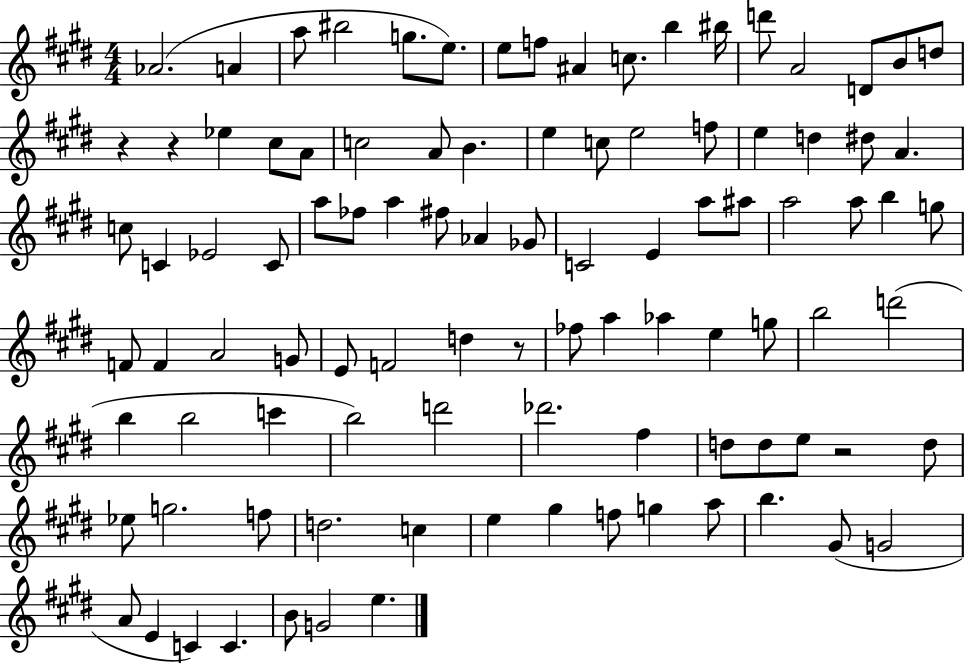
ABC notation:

X:1
T:
M:4/4
L:1/8
K:E
(_A6 =A2 | a ^b4 =g3/2 e3/2) | e =f ^A2 =c3/2 b2 ^b/2 | =d' A4 =D B =d |
z2 z2 _e2 c A | =c4 A B3 | e2 =c e4 =f | e2 =d2 ^d A3 |
=c =C2 _E4 =C | a _f a2 ^f _A2 _G | =C4 E2 a ^a | a4 a b2 =g |
=F =F2 A4 =G | E =F4 =d2 z | _f a2 _a2 e2 =g | b4 (=d'4 |
b2 b4 =c'2 | b4) =d'4 | _d'6 f2 | =d =d e z4 =d |
_e =g6 =f | =d6 =c2 | e2 g2 =f =g2 a | b3 (G =G4 |
A E2 =C2) =C3 | B =G4 e3 |]